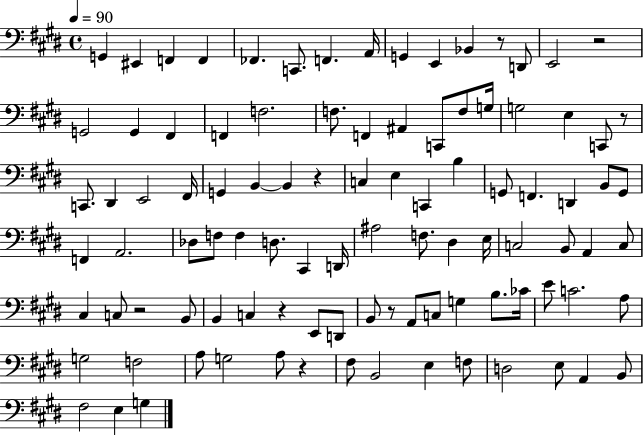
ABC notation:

X:1
T:
M:C
L:1/8
Q:1/4=90
K:E clef=bass
=G,,2 ^E,,2 =F,,2 =F,,2 | _F,,3 =C,,3/2 =F,,3 A,,/2 | =G,,2 E,,2 _B,,2 z =D,, | E,,4 z4 |
=G,,4 =G,,2 F,,2 | =F,,2 =F,6 | =F,3/2 =F,,2 ^A,,2 =C,, =F, =G,/2 | =G,4 E,2 =C,, z |
=C,,3/2 D,,2 E,,4 F,,/2 | =G,,2 B,,2- B,,2 z2 | =C,2 E,2 =C,,2 B,2 | =G,, =F,,3 =D,,2 B,, =G,, |
=F,,2 A,,6 | _D, =F, =F,2 =D,3/2 C,,2 =D,,/2 | ^A,4 =F,3/2 D,2 E,/2 | =C,4 B,, A,,2 =C, |
C,2 =C, z4 B,, | B,,2 =C,2 z2 E,, =D,, | B,, z A,, =C, =G,2 B,3/2 _C/2 | E =C6 A, |
=G,4 =F,4 | A, =G,4 A, z2 | F, B,,4 E,2 =F, | =D,4 E, A,,2 B,, |
F,4 E,2 =G,2 |]